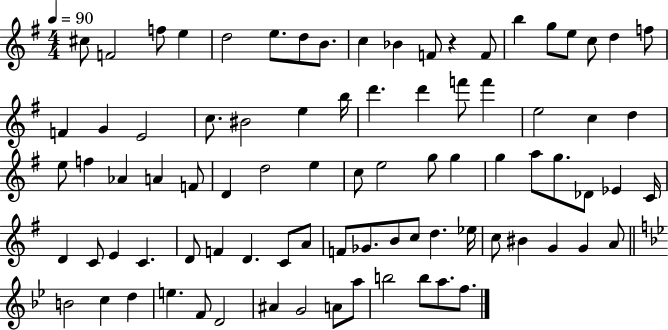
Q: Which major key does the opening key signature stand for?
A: G major